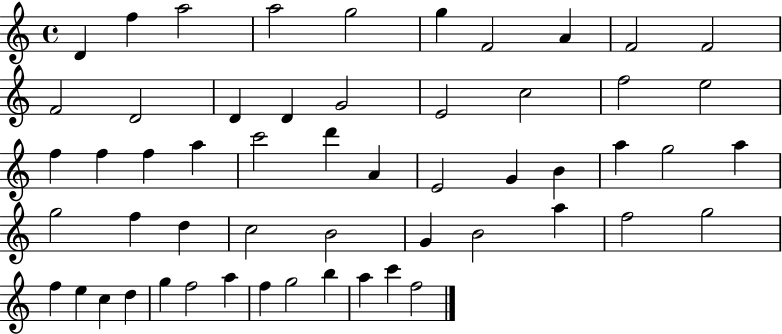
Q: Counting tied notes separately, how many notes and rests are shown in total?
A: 55